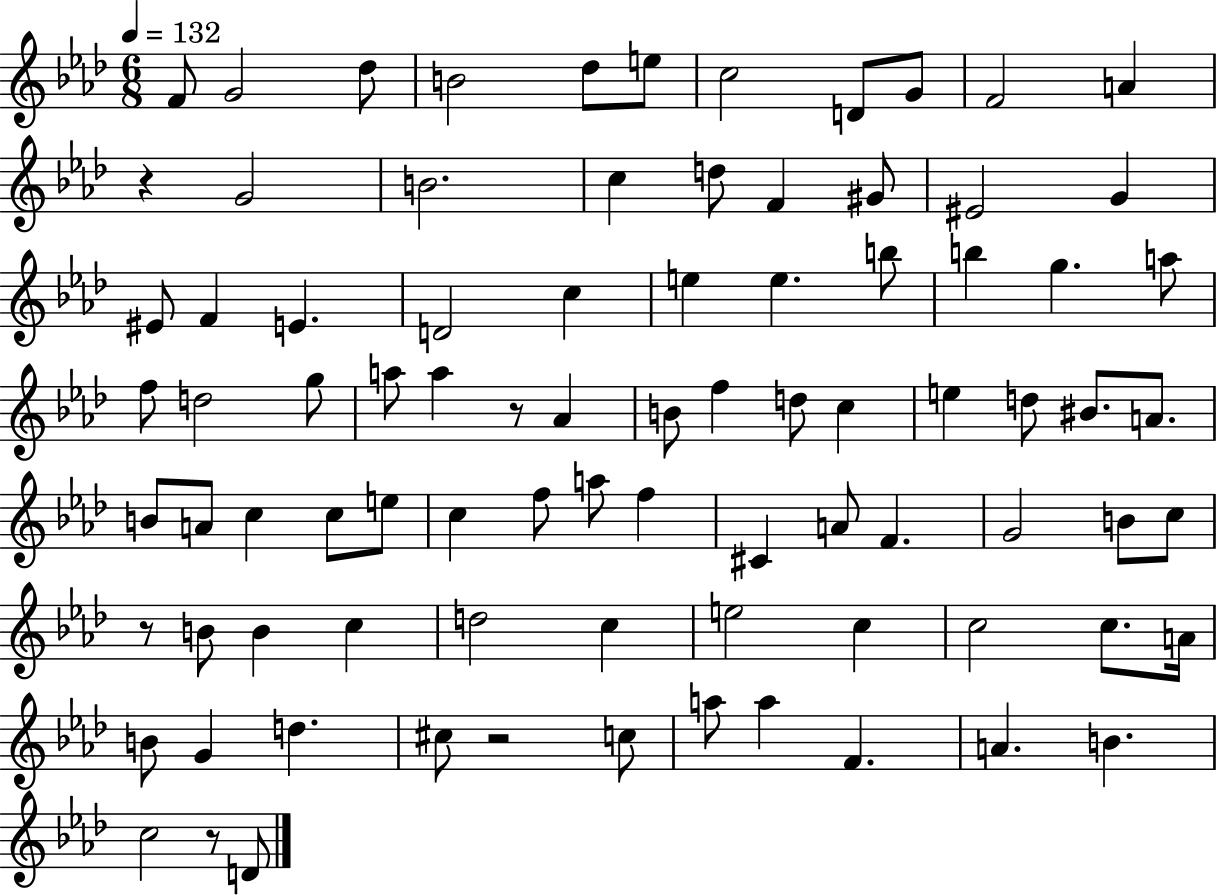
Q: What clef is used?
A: treble